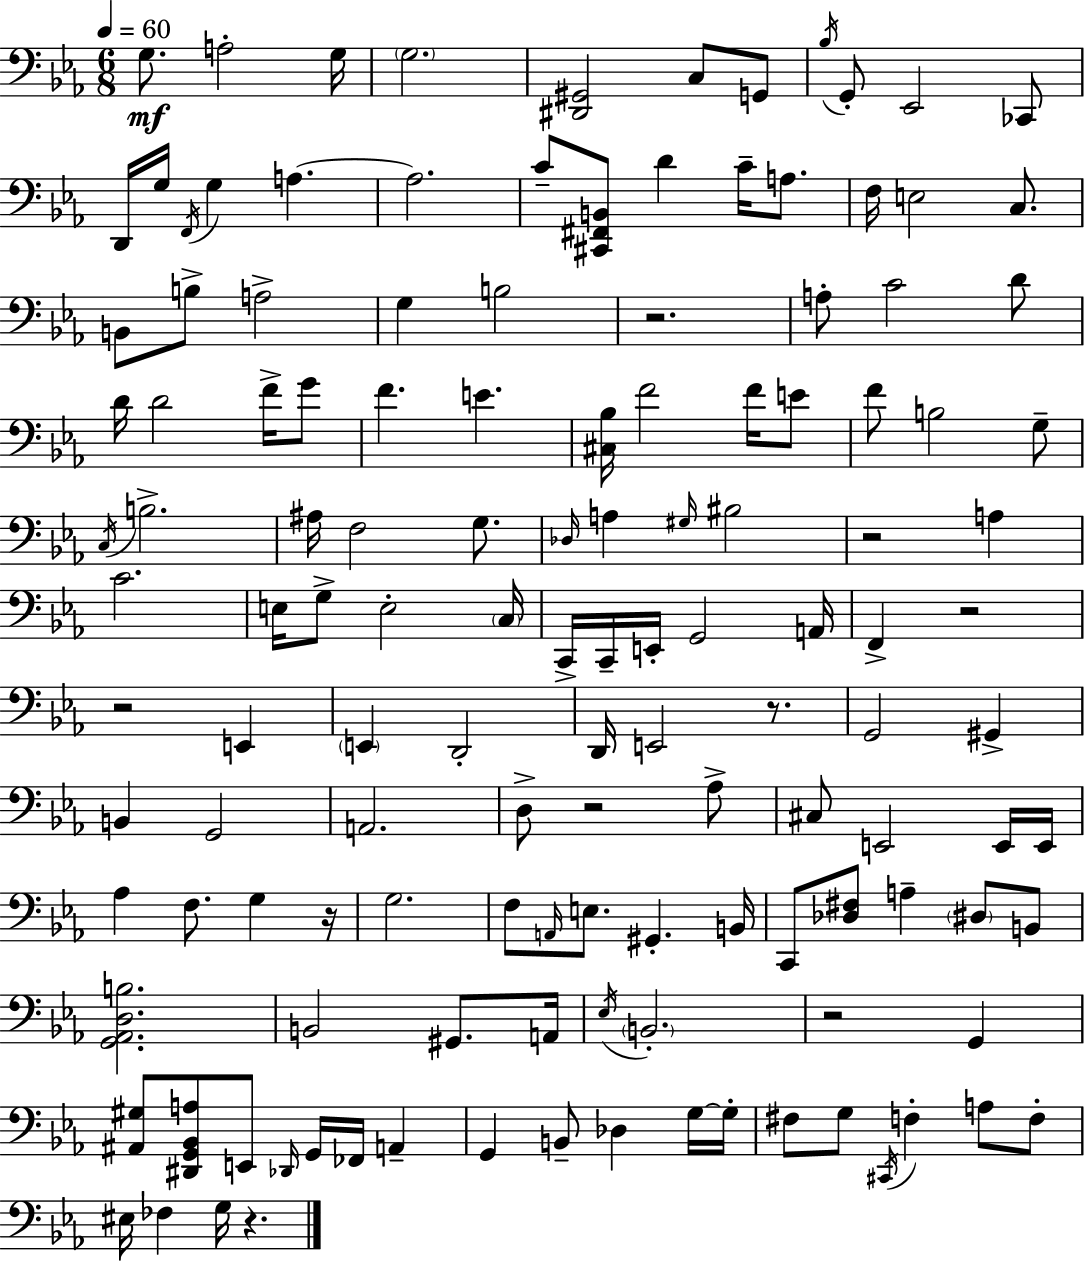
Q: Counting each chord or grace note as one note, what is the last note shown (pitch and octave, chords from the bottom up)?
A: G3